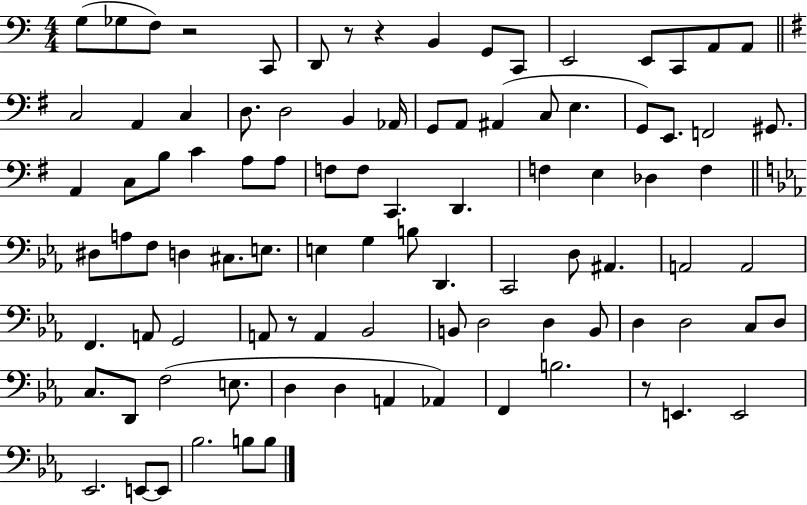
{
  \clef bass
  \numericTimeSignature
  \time 4/4
  \key c \major
  g8( ges8 f8) r2 c,8 | d,8 r8 r4 b,4 g,8 c,8 | e,2 e,8 c,8 a,8 a,8 | \bar "||" \break \key e \minor c2 a,4 c4 | d8. d2 b,4 aes,16 | g,8 a,8 ais,4( c8 e4. | g,8) e,8. f,2 gis,8. | \break a,4 c8 b8 c'4 a8 a8 | f8 f8 c,4. d,4. | f4 e4 des4 f4 | \bar "||" \break \key ees \major dis8 a8 f8 d4 cis8. e8. | e4 g4 b8 d,4. | c,2 d8 ais,4. | a,2 a,2 | \break f,4. a,8 g,2 | a,8 r8 a,4 bes,2 | b,8 d2 d4 b,8 | d4 d2 c8 d8 | \break c8. d,8 f2( e8. | d4 d4 a,4 aes,4) | f,4 b2. | r8 e,4. e,2 | \break ees,2. e,8~ e,8 | bes2. b8 b8 | \bar "|."
}